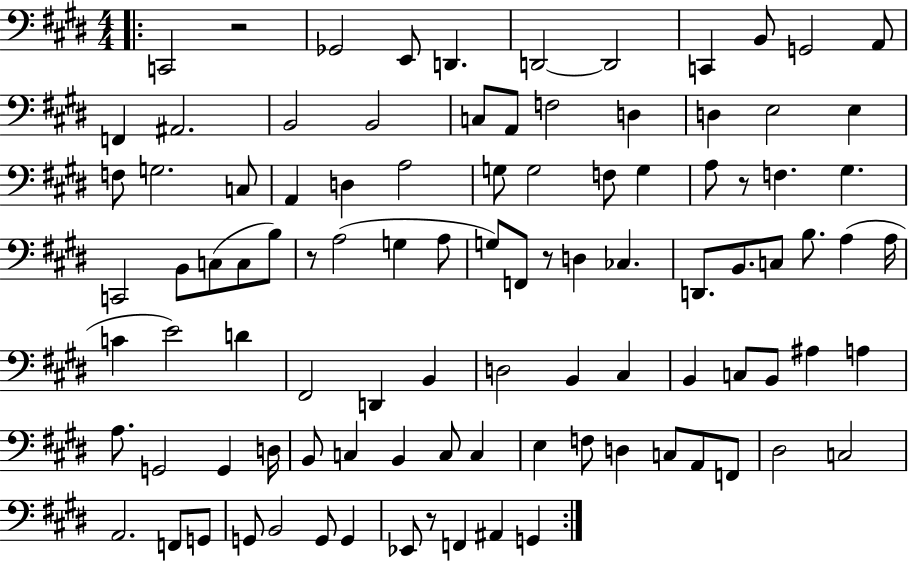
X:1
T:
M:4/4
L:1/8
K:E clef=bass
|: =C,,4 z4 | _G,,4 E,, =D,,3 | =D,,4- =D,,4 | =C,,2 B,, =G,,4 A,, |
=F,,2 ^A,,6 | B,,4 B,,4 | =C, A,, =F,4 =D,2 | =D,2 E,4 E,2 |
=F, =G,6 =C, | A,,2 =D,2 A,4 | =G, =G,4 =F, =G,2 | A, z =F,3 G,3 |
=C,,4 B,, (=C, =C, B,) | z (A,4 =G,2 A, | =G,) =F,, z =D,2 _C,3 | =D,,3/2 B,,3/2 =C, B,3/2 (A,2 A,/2 |
=C2 E4) =D2 | F,,4 =D,,2 B,,2 | =D,4 B,,2 C,2 | B,,2 =C, B,, ^A,2 =A,2 |
A,3/2 =G,,4 =G,,2 =D,/2 | B,, =C,2 B,,2 =C, =C,2 | E,2 =F, =D,2 =C, A,, =F,, | D,4 =C,4 |
A,,6 =F,, =G,, | =G,, B,,4 =G,, =G,,2 | _E,, z =F,,2 ^A,,2 =G,,2 :|